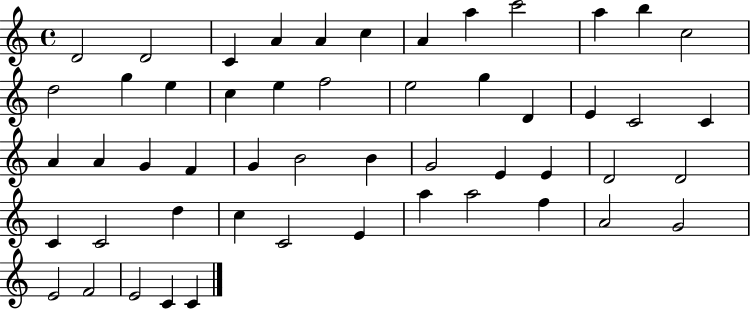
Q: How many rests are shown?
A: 0